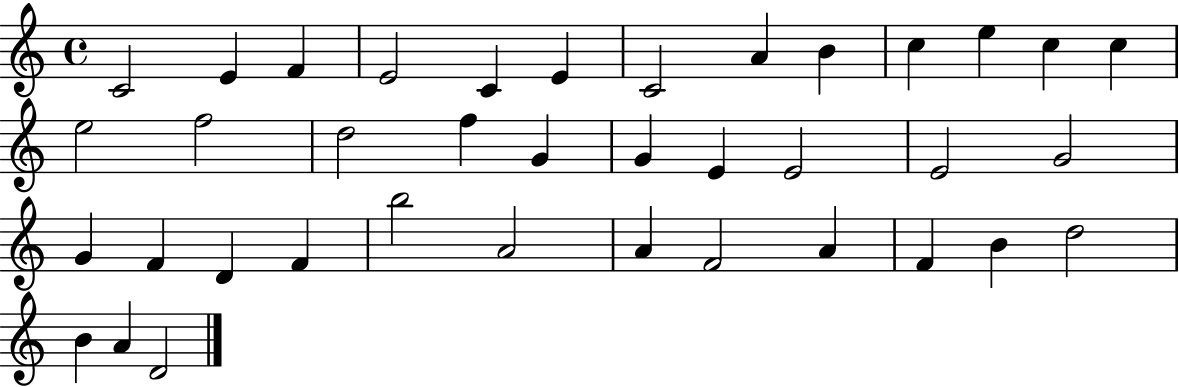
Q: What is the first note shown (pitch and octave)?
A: C4